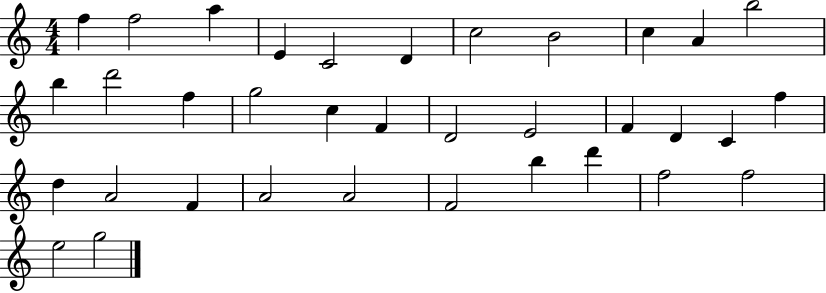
F5/q F5/h A5/q E4/q C4/h D4/q C5/h B4/h C5/q A4/q B5/h B5/q D6/h F5/q G5/h C5/q F4/q D4/h E4/h F4/q D4/q C4/q F5/q D5/q A4/h F4/q A4/h A4/h F4/h B5/q D6/q F5/h F5/h E5/h G5/h